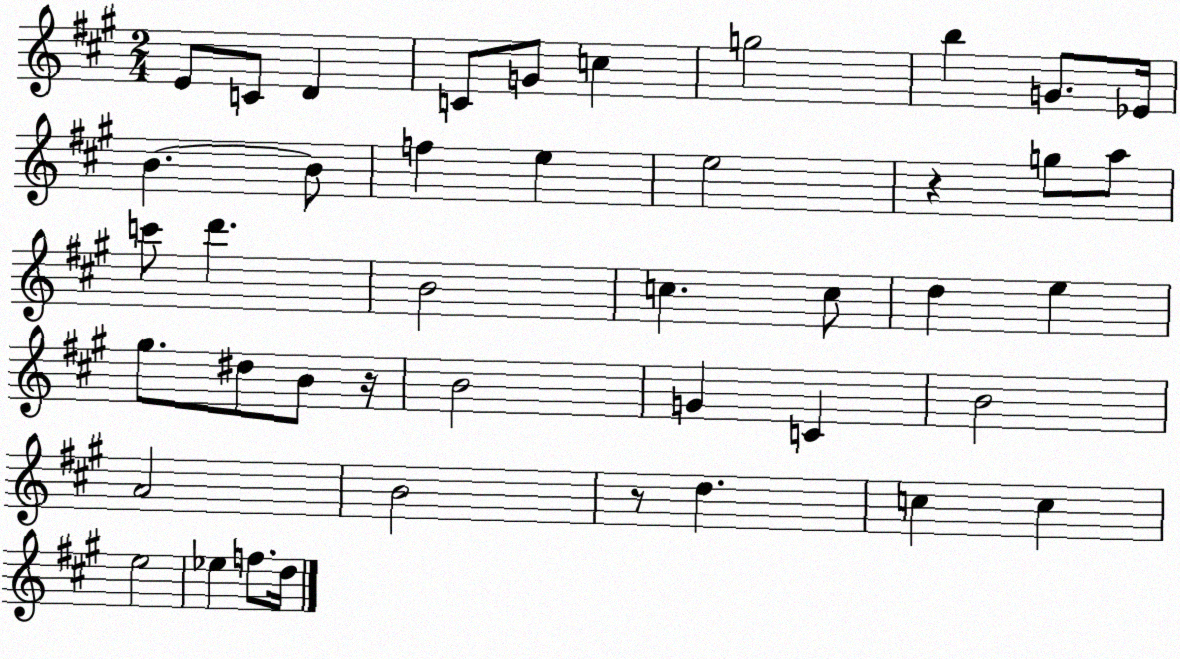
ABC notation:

X:1
T:
M:2/4
L:1/8
K:A
E =C D2 | =C =G =c2 | =g4 | b2 =G3/2 _E/2 |
B3- B | =f2 e2 | e4 | z2 =g a |
=c' d'3 | B4 | =c3 =c | d2 e2 |
g3/2 ^d B z/2 | B4 | =G2 =C2 | B4 |
A4 | B4 | z d3 | =c2 =c2 |
e4 | _e2 =f3/2 d/2 |]